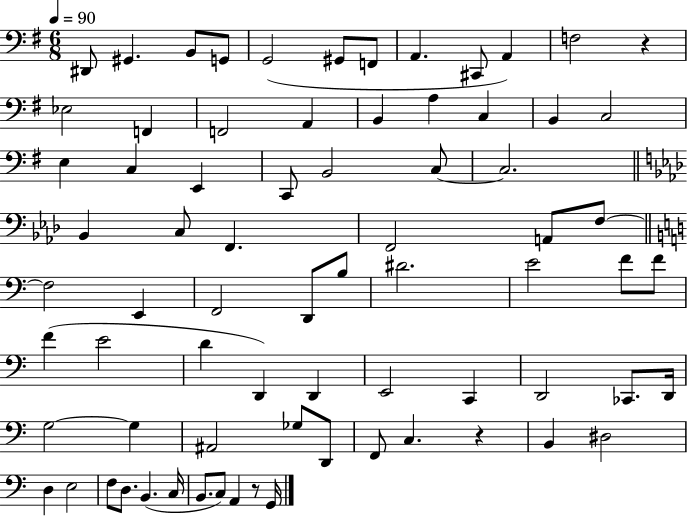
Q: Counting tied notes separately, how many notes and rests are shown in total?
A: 74